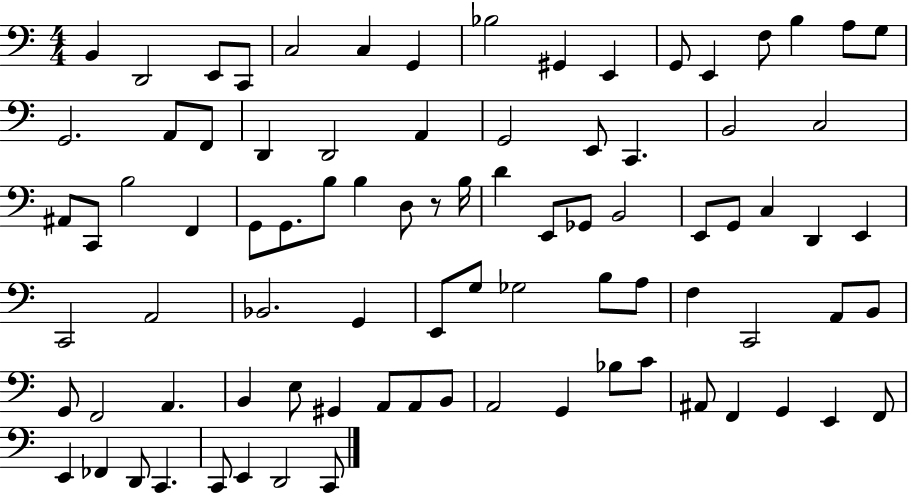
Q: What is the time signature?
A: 4/4